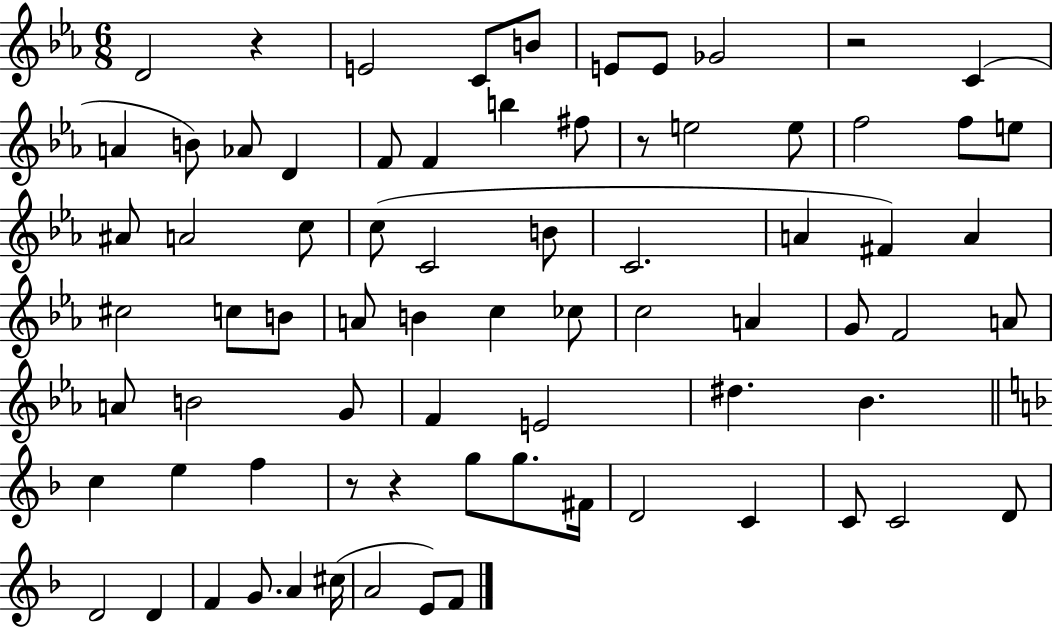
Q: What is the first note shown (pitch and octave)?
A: D4